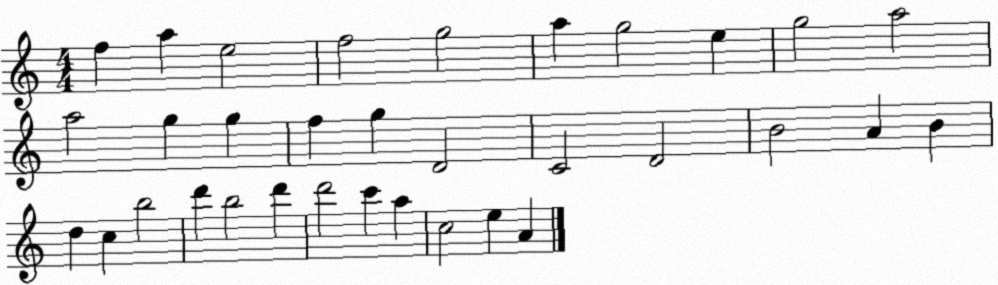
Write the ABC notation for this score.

X:1
T:
M:4/4
L:1/8
K:C
f2 a2 e4 | f4 g4 | a2 g4 e2 | g4 a4 |
a4 g2 g2 | f2 g2 D4 | C4 D4 | B4 A2 B2 |
d2 c2 b4 | d'2 b4 d'2 | d'4 c'2 a2 | c4 e2 A2 |]